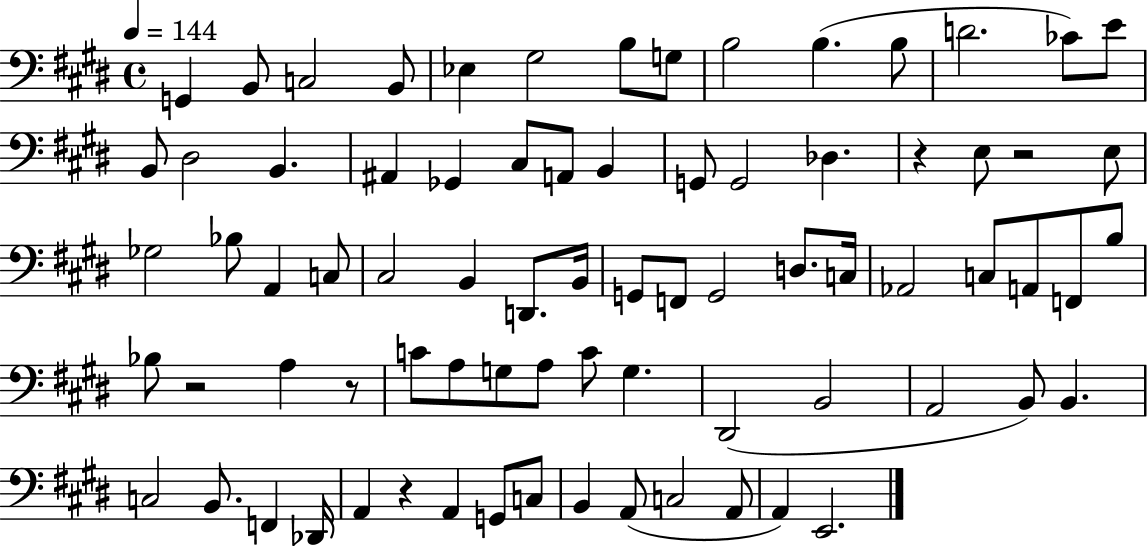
X:1
T:
M:C
L:1/8
Q:1/4=144
K:E clef=bass
=G,,2 B,, =C,4 B,, | _E,2 G,4 B, =G, | B,4 (B,3 B, | =D6 _C) E |
B,, D,4 B,,3 | ^A,,2 _G,,2 C, =A,, B,,2 | =G,, =G,,4 _D,3 | z2 E, z4 E, |
_G,4 _B, A,,2 =C, | C,4 B,,2 =D,,3/2 B,,/2 | =G,, =F,, =G,,4 =D,3/2 =C,/2 | _A,,4 =C, =A,, =F,, B, |
_B, z4 A,2 z | =C A, =G, A, =C =G,3 | (D,,4 B,,4 | A,,4 B,,) B,,3 |
=C,4 B,,3/2 =F,,2 _D,,/2 | A,,2 z2 A,,2 =G,, =C, | B,,2 (A,, =C,4 A,, | A,,2) E,,6 |]